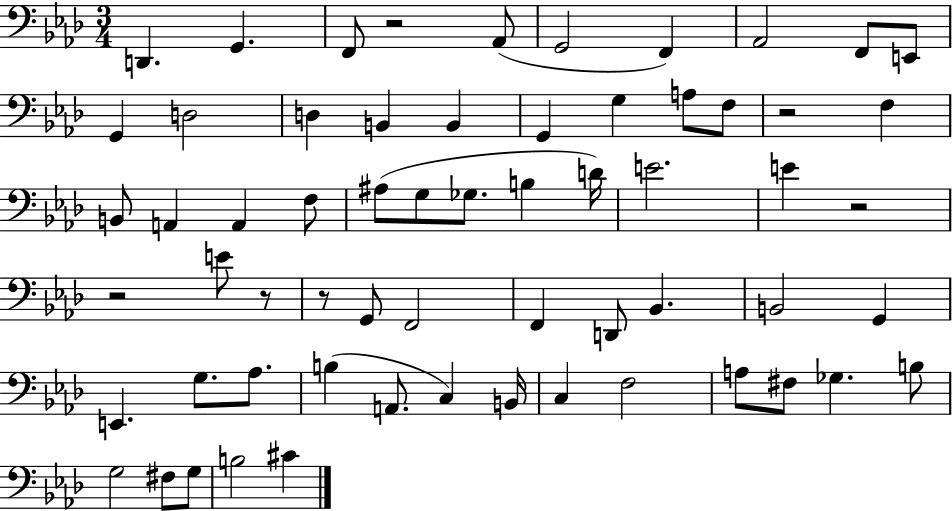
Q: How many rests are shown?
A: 6